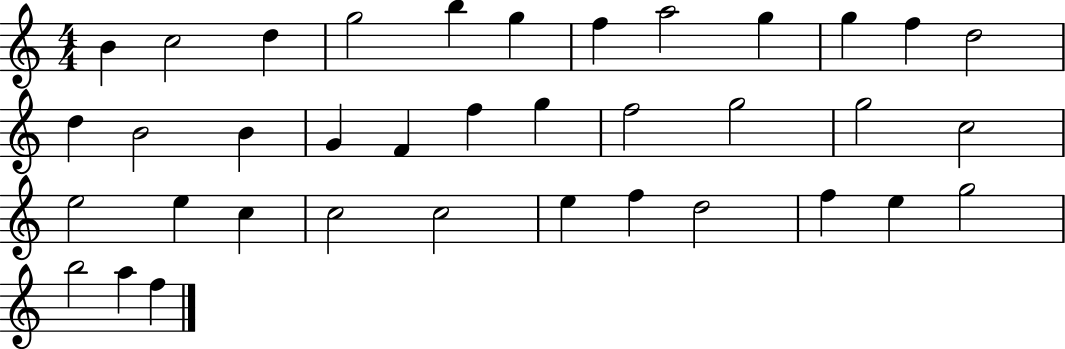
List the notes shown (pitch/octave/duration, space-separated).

B4/q C5/h D5/q G5/h B5/q G5/q F5/q A5/h G5/q G5/q F5/q D5/h D5/q B4/h B4/q G4/q F4/q F5/q G5/q F5/h G5/h G5/h C5/h E5/h E5/q C5/q C5/h C5/h E5/q F5/q D5/h F5/q E5/q G5/h B5/h A5/q F5/q